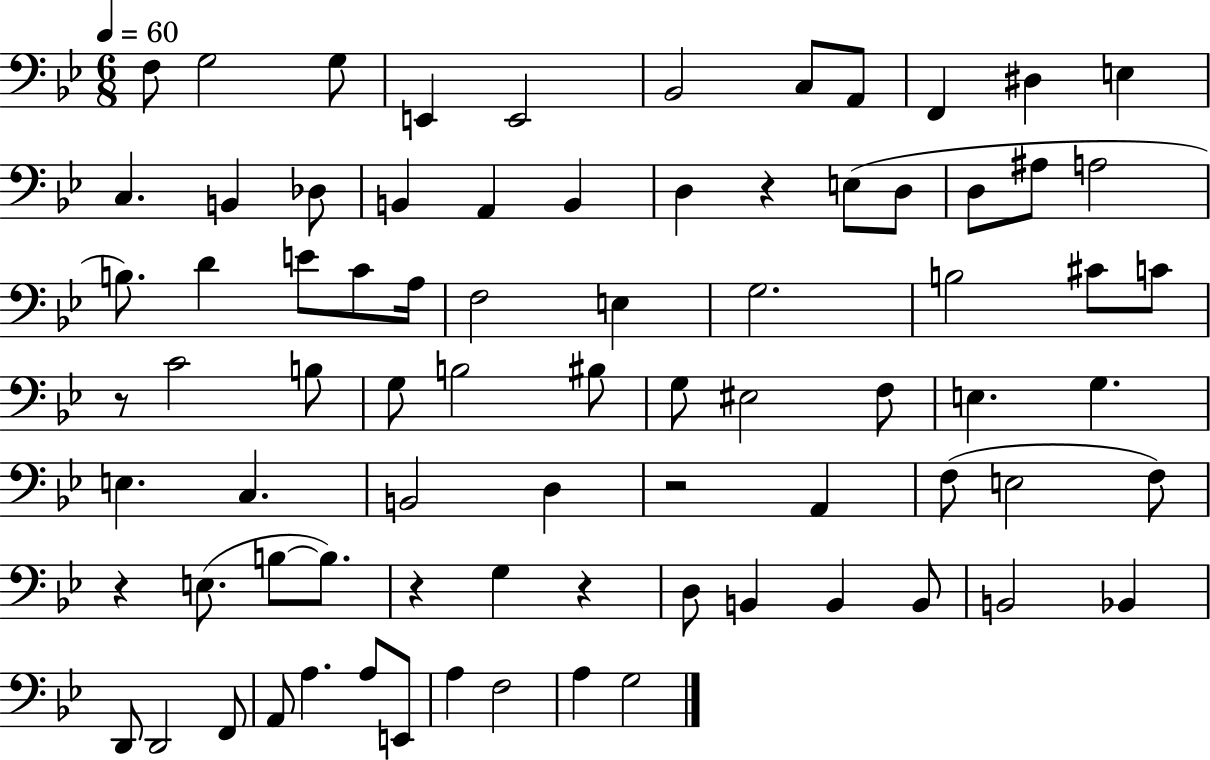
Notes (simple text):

F3/e G3/h G3/e E2/q E2/h Bb2/h C3/e A2/e F2/q D#3/q E3/q C3/q. B2/q Db3/e B2/q A2/q B2/q D3/q R/q E3/e D3/e D3/e A#3/e A3/h B3/e. D4/q E4/e C4/e A3/s F3/h E3/q G3/h. B3/h C#4/e C4/e R/e C4/h B3/e G3/e B3/h B#3/e G3/e E#3/h F3/e E3/q. G3/q. E3/q. C3/q. B2/h D3/q R/h A2/q F3/e E3/h F3/e R/q E3/e. B3/e B3/e. R/q G3/q R/q D3/e B2/q B2/q B2/e B2/h Bb2/q D2/e D2/h F2/e A2/e A3/q. A3/e E2/e A3/q F3/h A3/q G3/h